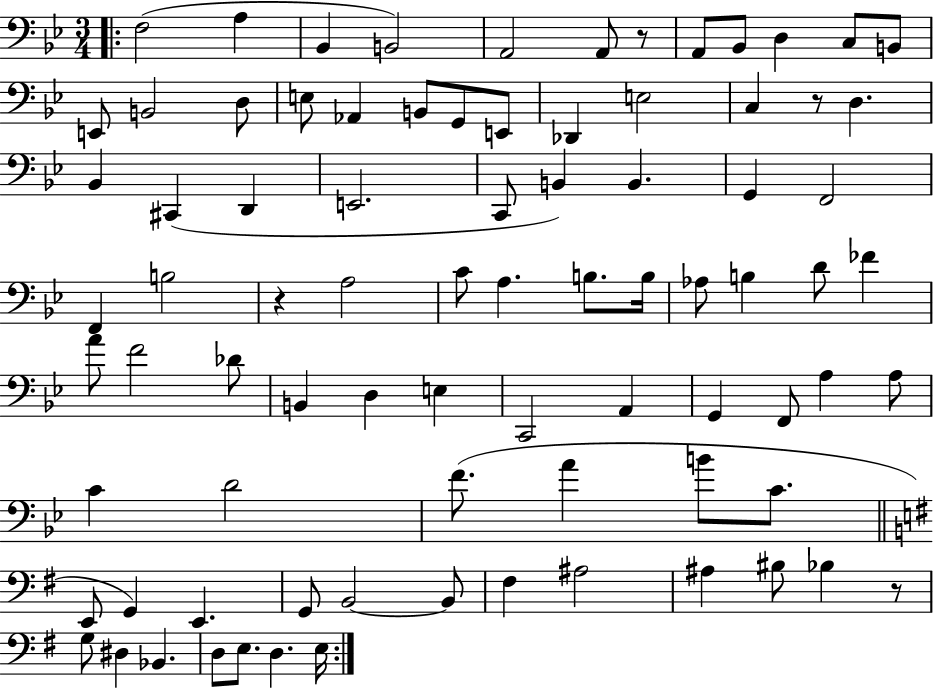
X:1
T:
M:3/4
L:1/8
K:Bb clef=bass
|: (F,4 A,2 | B,,2 =B,,4) | A,,4 A,, z | A,, B,, D,2 C, =B,, |
=E,, =B,,4 D, | =E, _A,,2 =B,, G,, =E,, | _D,,2 =E,4 | C,2 z D,3 |
B,,2 (^C,,2 D,,2 | =E,,6 | C,, =B,,2) =B,,3 | G,,2 F,,4 |
F,,2 =B,4 | z2 A,4 | C A,3 =B,3/2 =B,/2 | _A, =B,2 D _F2 |
A F4 _D | =B,,2 D,2 =E,2 | C,,4 A,,2 | G,,2 F,, A,2 A, |
C2 D4 | (F3/2 A2 =B C3/2 ||
K:Em clef=bass
E,, G,,2) E,,3 | G,, B,,4- B,, | F,2 ^A,4 | ^A,2 ^B, _B,2 z |
G, ^D,2 _B,,3 | D, E,3/2 D,3 E,/2 :|